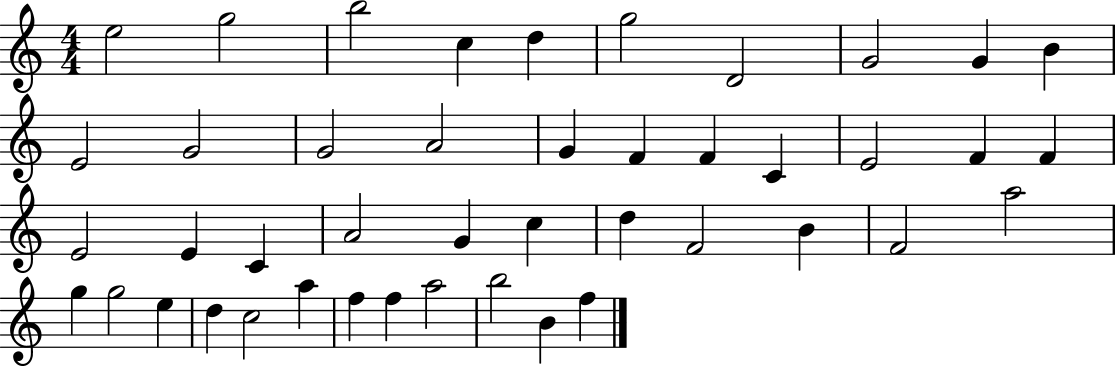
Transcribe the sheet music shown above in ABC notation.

X:1
T:
M:4/4
L:1/8
K:C
e4 g4 | b4 c2 d2 | g4 D4 | G4 G2 B2 |
E4 G4 | G4 A4 | G2 F2 F2 C2 | E4 F2 F2 |
E4 E2 C2 | A4 G2 c2 | d2 F4 B2 | F4 a4 |
g2 g4 e2 | d2 c4 a2 | f2 f2 a4 | b4 B2 f2 |]